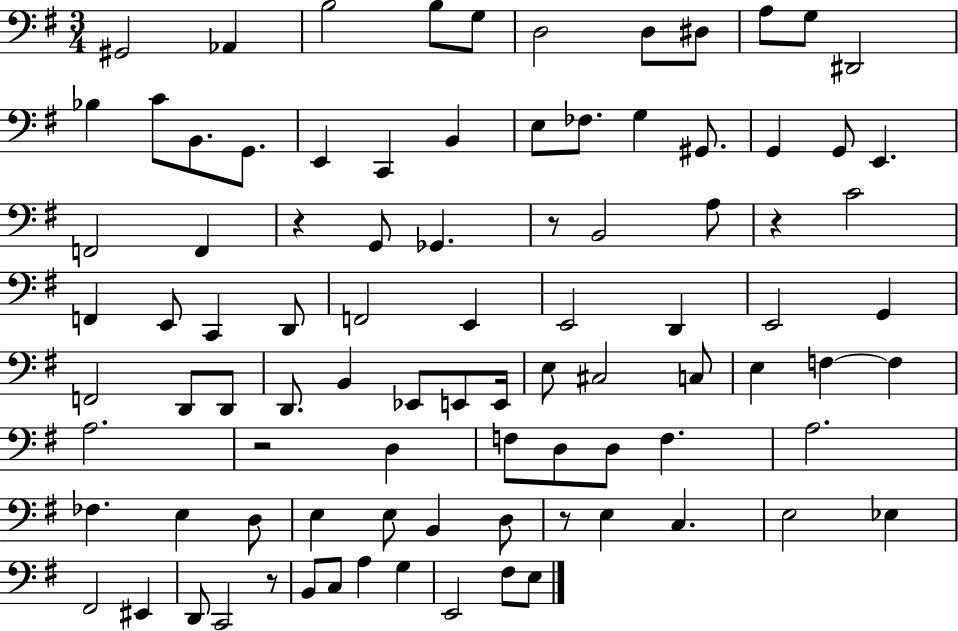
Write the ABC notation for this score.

X:1
T:
M:3/4
L:1/8
K:G clef=bass
^G,,4 _A,,2 | B,4 B, G, | D,4 D, ^D, | A, G, ^D,,4 |
_B,2 C =B,,3/2 G,,3/2 | E,,2 C,,2 B,,2 | E, _F,3/2 G,2 ^G,,3/2 | G,,2 G,, E,,3 |
=F,,4 =F,,2 | z2 G,, _G,,3 | z B,,4 A, | z2 C4 |
=F,,2 E,, C,,2 D,, | =F,,4 E,,2 | E,,4 D,,2 | E,,4 G,,2 |
=F,,4 D,, D,, | D,,3/2 B,,2 _E,, =E,, =E,,/2 | E, ^C,4 =C, | E,2 =F,2- =F,2 |
A,6 | z4 D,2 | =F, D, D, =F,3 | A,6 |
_F,3 E,2 D, | E,2 E, B,,2 D, | z E,2 C,3 | E,4 _E,2 |
F,,4 ^E,,2 | D,, C,,4 z | B,, C, A,2 G,2 | E,,4 F, E, |]